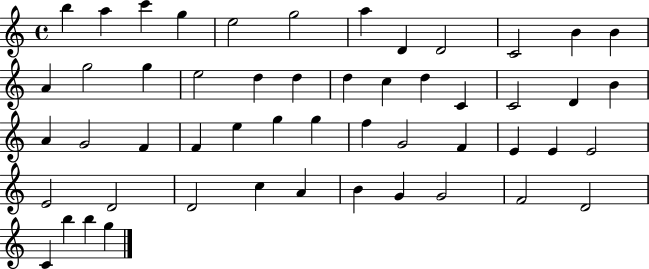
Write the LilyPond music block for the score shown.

{
  \clef treble
  \time 4/4
  \defaultTimeSignature
  \key c \major
  b''4 a''4 c'''4 g''4 | e''2 g''2 | a''4 d'4 d'2 | c'2 b'4 b'4 | \break a'4 g''2 g''4 | e''2 d''4 d''4 | d''4 c''4 d''4 c'4 | c'2 d'4 b'4 | \break a'4 g'2 f'4 | f'4 e''4 g''4 g''4 | f''4 g'2 f'4 | e'4 e'4 e'2 | \break e'2 d'2 | d'2 c''4 a'4 | b'4 g'4 g'2 | f'2 d'2 | \break c'4 b''4 b''4 g''4 | \bar "|."
}